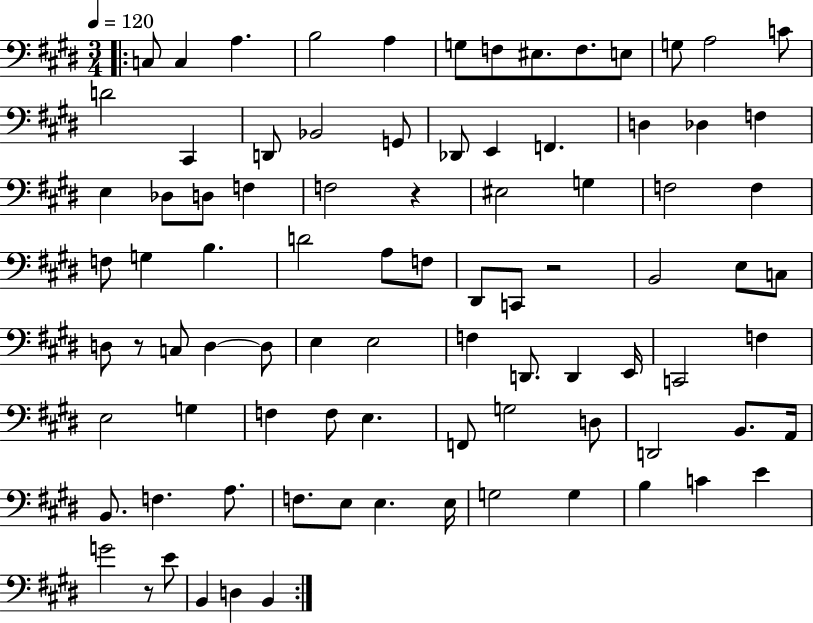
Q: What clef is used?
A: bass